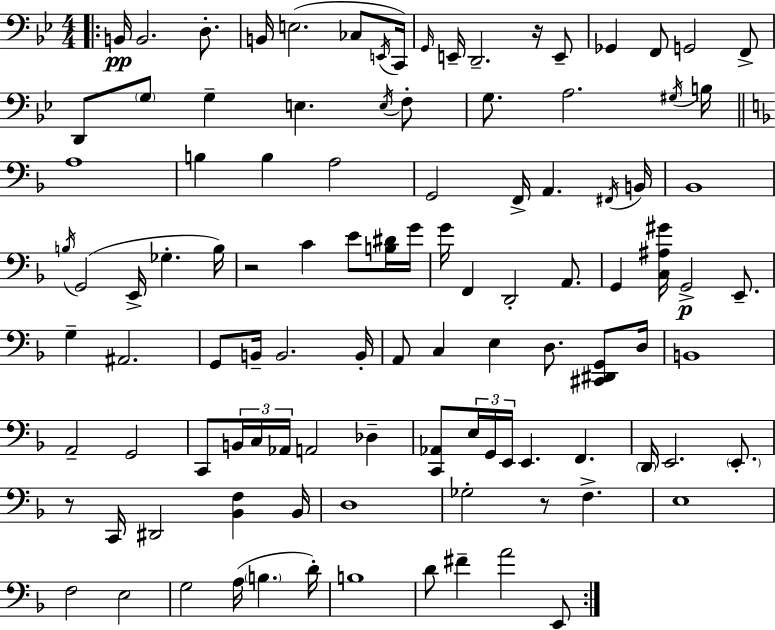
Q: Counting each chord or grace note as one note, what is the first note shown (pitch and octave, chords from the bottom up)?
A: B2